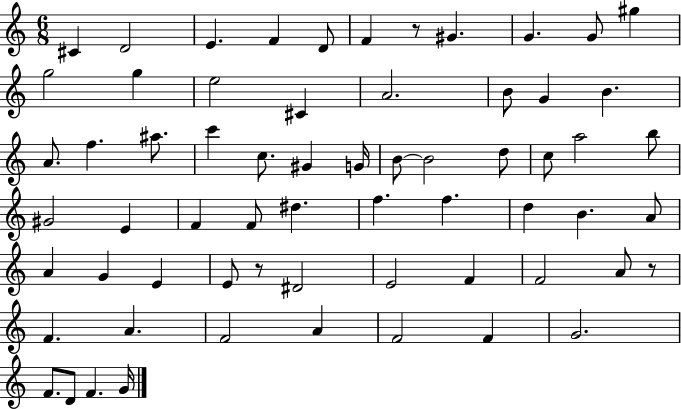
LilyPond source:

{
  \clef treble
  \numericTimeSignature
  \time 6/8
  \key c \major
  cis'4 d'2 | e'4. f'4 d'8 | f'4 r8 gis'4. | g'4. g'8 gis''4 | \break g''2 g''4 | e''2 cis'4 | a'2. | b'8 g'4 b'4. | \break a'8. f''4. ais''8. | c'''4 c''8. gis'4 g'16 | b'8~ b'2 d''8 | c''8 a''2 b''8 | \break gis'2 e'4 | f'4 f'8 dis''4. | f''4. f''4. | d''4 b'4. a'8 | \break a'4 g'4 e'4 | e'8 r8 dis'2 | e'2 f'4 | f'2 a'8 r8 | \break f'4. a'4. | f'2 a'4 | f'2 f'4 | g'2. | \break f'8. d'8 f'4. g'16 | \bar "|."
}